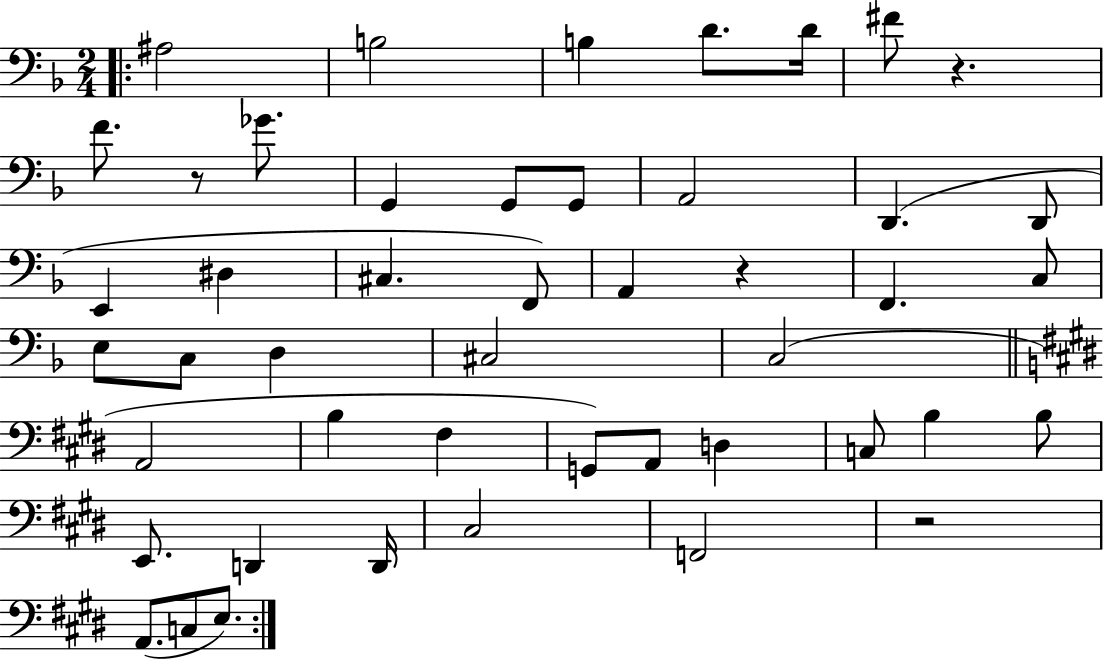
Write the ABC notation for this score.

X:1
T:
M:2/4
L:1/8
K:F clef=bass
|: ^A,4 | =B,4 | =B,2 D3/2 D/2 | ^F z3 |
F3/2 z _G3/2 | G,,2 G,, G,, | A,,4 | (D,,3 D,, |
E,,2 ^D,2 | ^C,3 F,,) | A,,2 z2 | F,,3 C, |
E, C, D,2 | ^C,4 | (C,4 ||
K:E clef=bass
A,,4 | B,2 F,2 | =G,,) A,, =D,2 | =C, B,2 B, |
E,,3/2 =D,,2 =D,,/2 | C,4 | =F,,4 | z4 |
(A,,3/2 =C, E,3/2) :|